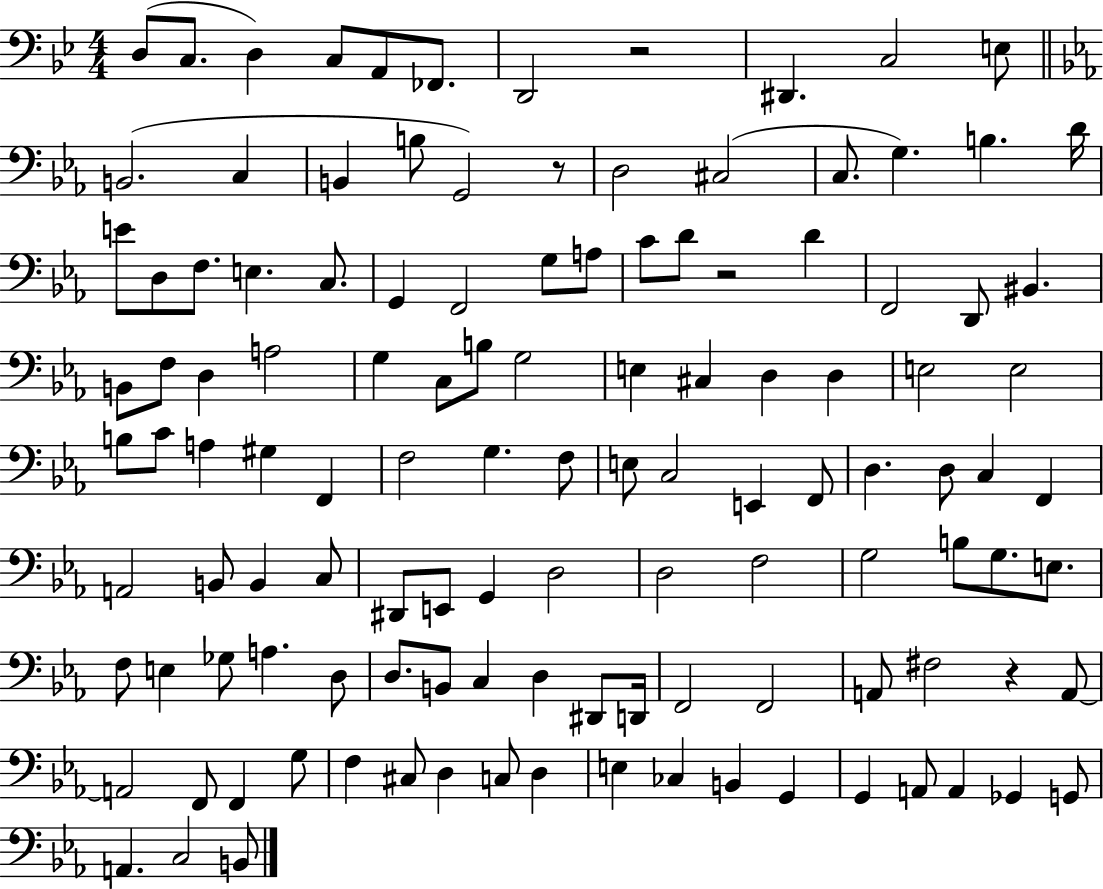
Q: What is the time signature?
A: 4/4